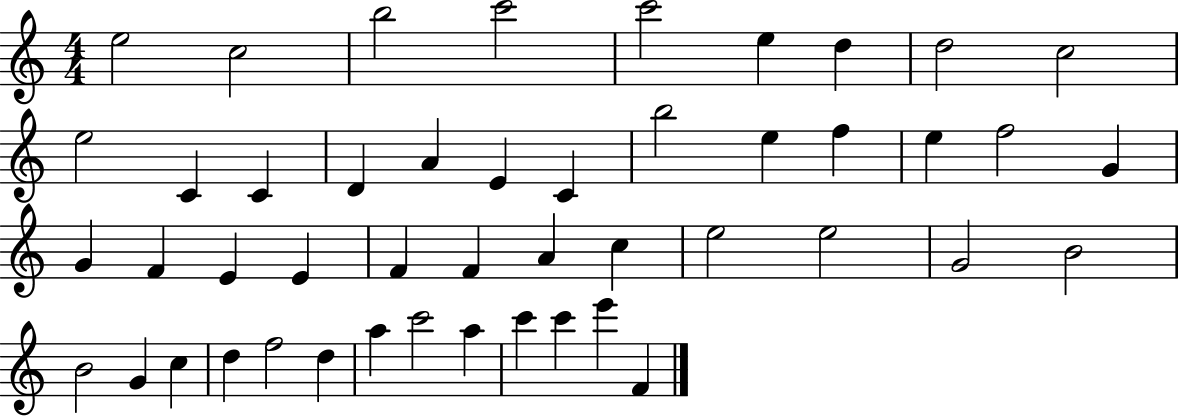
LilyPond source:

{
  \clef treble
  \numericTimeSignature
  \time 4/4
  \key c \major
  e''2 c''2 | b''2 c'''2 | c'''2 e''4 d''4 | d''2 c''2 | \break e''2 c'4 c'4 | d'4 a'4 e'4 c'4 | b''2 e''4 f''4 | e''4 f''2 g'4 | \break g'4 f'4 e'4 e'4 | f'4 f'4 a'4 c''4 | e''2 e''2 | g'2 b'2 | \break b'2 g'4 c''4 | d''4 f''2 d''4 | a''4 c'''2 a''4 | c'''4 c'''4 e'''4 f'4 | \break \bar "|."
}